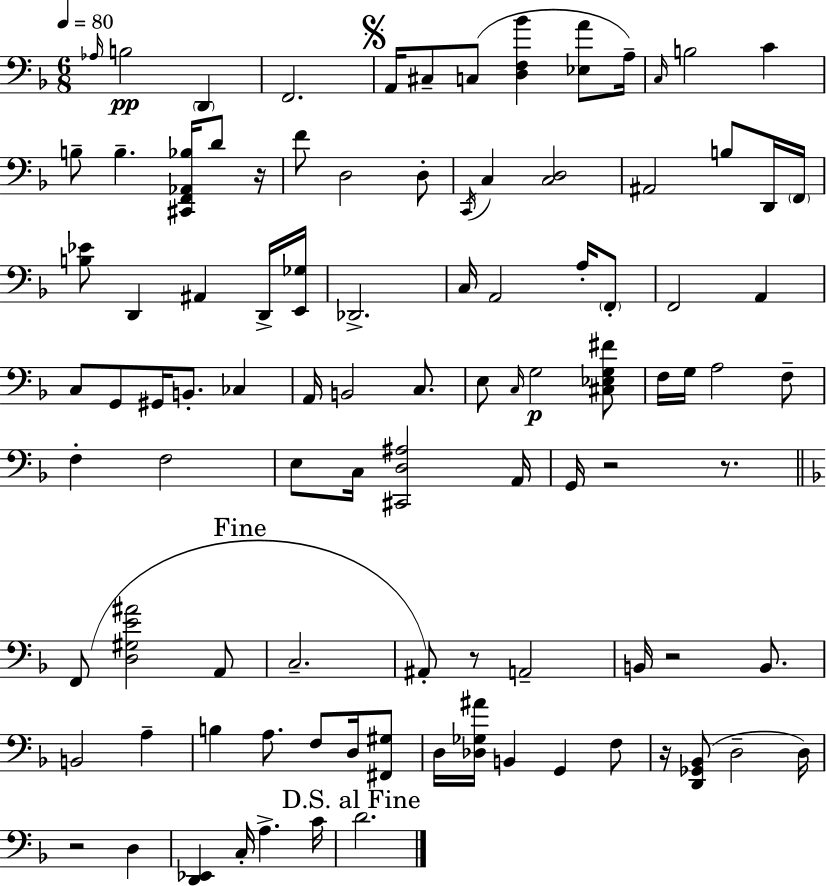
{
  \clef bass
  \numericTimeSignature
  \time 6/8
  \key d \minor
  \tempo 4 = 80
  \grace { aes16 }\pp b2 \parenthesize d,4 | f,2. | \mark \markup { \musicglyph "scripts.segno" } a,16 cis8-- c8( <d f bes'>4 <ees a'>8 a16--) | \grace { c16 } b2 c'4 | \break b8-- b4.-- <cis, f, aes, bes>16 d'8 r16 | f'8 d2 d8-. | \acciaccatura { c,16 } c4 <c d>2 | ais,2 b8 d,16 \parenthesize f,16 | \break <b ees'>8 d,4 ais,4 d,16-> <e, ges>16 | des,2.-> | c16 a,2 a16-. \parenthesize f,8-. | f,2 a,4 | \break c8 g,8 gis,16 b,8.-. ces4 | a,16 b,2 c8. | e8 \grace { c16 }\p g2 <cis ees g fis'>8 | f16 g16 a2 f8-- | \break f4-. f2 | e8 c16 <cis, d ais>2 a,16 | g,16 r2 r8. | \bar "||" \break \key f \major f,8( <d gis e' ais'>2 a,8 | \once \override Score.RehearsalMark.break-visibility = #begin-of-line-invisible \once \override Score.RehearsalMark.self-alignment-X = #RIGHT \mark "Fine" c2.-- | ais,8-.) r8 a,2-- | b,16 r2 b,8. | \break b,2 a4-- | b4 a8. f8 d16 <fis, gis>8 | d16 <des ges ais'>16 b,4 g,4 f8 | r16 <d, ges, bes,>8( d2-- d16) | \break r2 d4 | <d, ees,>4 c16-. a4.-> c'16 | d'2. | \once \override Score.RehearsalMark.break-visibility = #begin-of-line-invisible \once \override Score.RehearsalMark.self-alignment-X = #RIGHT \mark "D.S. al Fine" \bar "|."
}